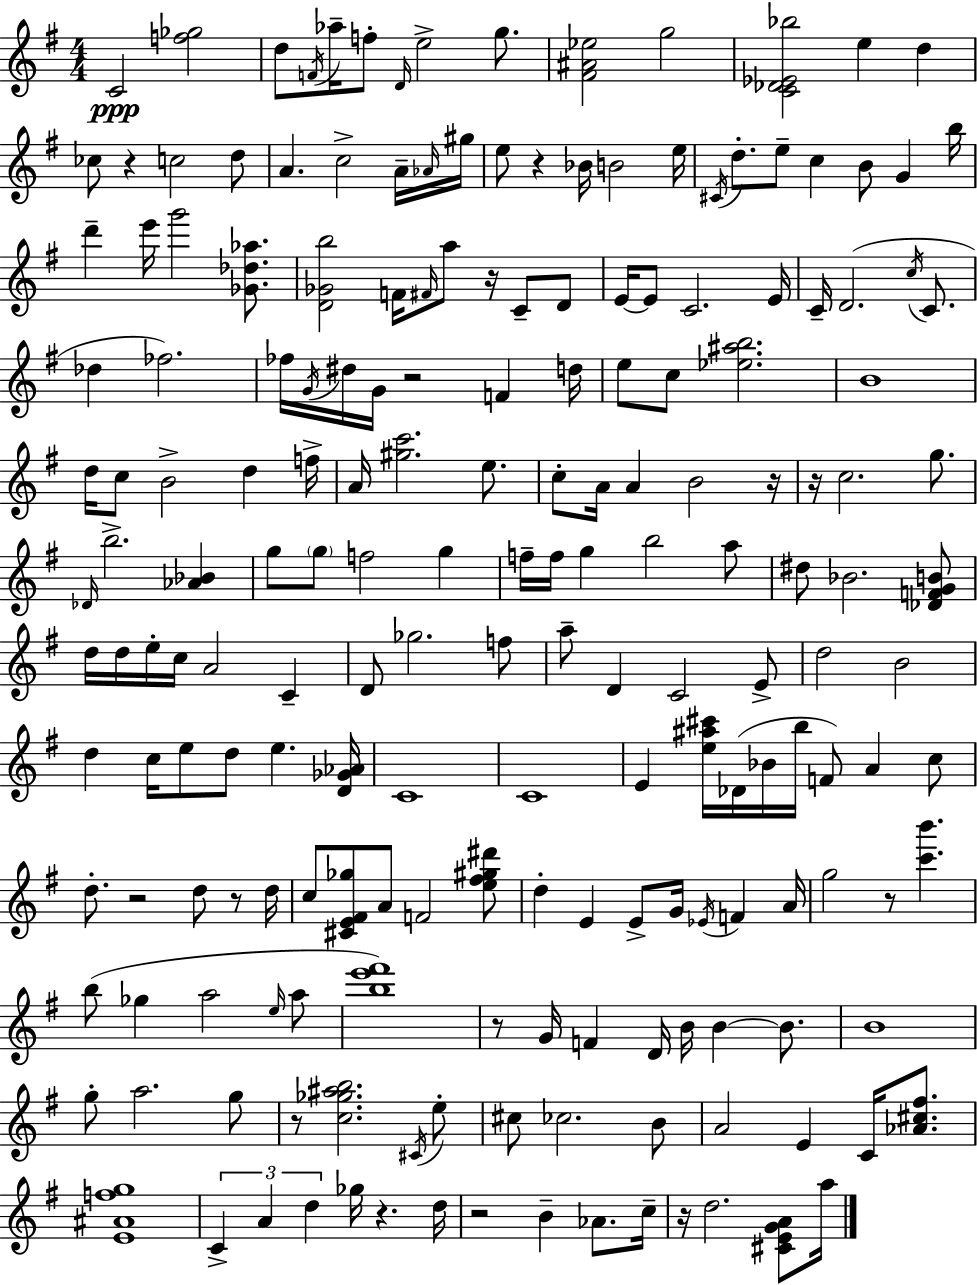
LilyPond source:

{
  \clef treble
  \numericTimeSignature
  \time 4/4
  \key g \major
  c'2\ppp <f'' ges''>2 | d''8 \acciaccatura { f'16 } aes''16-- f''8-. \grace { d'16 } e''2-> g''8. | <fis' ais' ees''>2 g''2 | <c' des' ees' bes''>2 e''4 d''4 | \break ces''8 r4 c''2 d''8 | a'4. c''2-> a'16-- \grace { aes'16 } gis''16 | e''8 r4 bes'16 b'2 e''16 | \acciaccatura { cis'16 } d''8.-. e''8-- c''4 b'8 g'4 b''16 | \break d'''4-- e'''16 g'''2 <ges' des'' aes''>8. | <d' ges' b''>2 f'16 \grace { fis'16 } a''8 r16 c'8-- d'8 | e'16~ e'8 c'2. e'16 | c'16-- d'2.( \acciaccatura { c''16 } c'8. | \break des''4 fes''2.) | fes''16 \acciaccatura { g'16 } dis''16 g'16 r2 f'4 d''16 | e''8 c''8 <ees'' ais'' b''>2. | b'1 | \break d''16 c''8 b'2-> d''4 f''16-> | a'16 <gis'' c'''>2. e''8. | c''8-. a'16 a'4 b'2 r16 | r16 c''2. g''8. | \break \grace { des'16 } b''2.-> <aes' bes'>4 | g''8 \parenthesize g''8 f''2 g''4 | f''16-- f''16 g''4 b''2 a''8 | dis''8 bes'2. <des' f' g' b'>8 | \break d''16 d''16 e''16-. c''16 a'2 c'4-- | d'8 ges''2. f''8 | a''8-- d'4 c'2 e'8-> | d''2 b'2 | \break d''4 c''16 e''8 d''8 e''4. <d' ges' aes'>16 | c'1 | c'1 | e'4 <e'' ais'' cis'''>16 des'16( bes'16 b''16 f'8) a'4 c''8 | \break d''8.-. r2 d''8 r8 d''16 | c''8 <cis' e' fis' ges''>8 a'8 f'2 <e'' fis'' gis'' dis'''>8 | d''4-. e'4 e'8-> g'16 \acciaccatura { ees'16 } f'4 a'16 | g''2 r8 <c''' b'''>4. | \break b''8( ges''4 a''2 \grace { e''16 } a''8 | <b'' e''' fis'''>1) | r8 g'16 f'4 d'16 b'16 b'4~ b'8. | b'1 | \break g''8-. a''2. g''8 | r8 <c'' ges'' ais'' b''>2. \acciaccatura { cis'16 } e''8-. | cis''8 ces''2. b'8 | a'2 e'4 c'16 <aes' cis'' fis''>8. | \break <e' ais' f'' g''>1 | \tuplet 3/2 { c'4-> a'4 d''4 } ges''16 r4. d''16 | r2 b'4-- aes'8. c''16-- | r16 d''2. <cis' e' g' a'>8 a''16 | \break \bar "|."
}